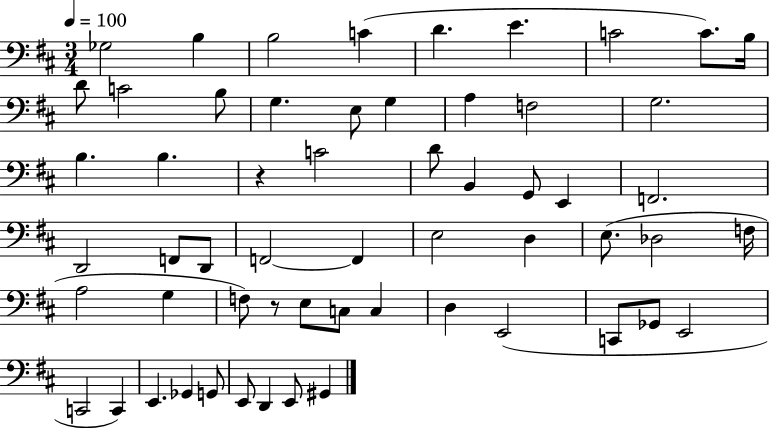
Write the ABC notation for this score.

X:1
T:
M:3/4
L:1/8
Q:1/4=100
K:D clef=bass
_G,4 B,2 | B,4 (=C2 | D3 E3 | =C4 =C3/2) B,/2 |
D =C4 B, | G,3 E, G,2 | A,2 =F,4 | G,6 |
B,3 B,3 | z2 =C4 | D B,,2 G,, E,,2 | =F,,6 |
D,,4 =F,, D,, | =F,,4- =F,,2 | E,4 D,2 | (E,3/2 _D,4 =F,/2 |
A,4 G,2 | =F,) z E, =C, =C,2 | D,2 (E,,4 | =C,, _G,, E,,4 |
=C,,4 =C,,2) | E,,3 _G,,2 =G,, | E,, D,,2 E,, ^G,,2 |]